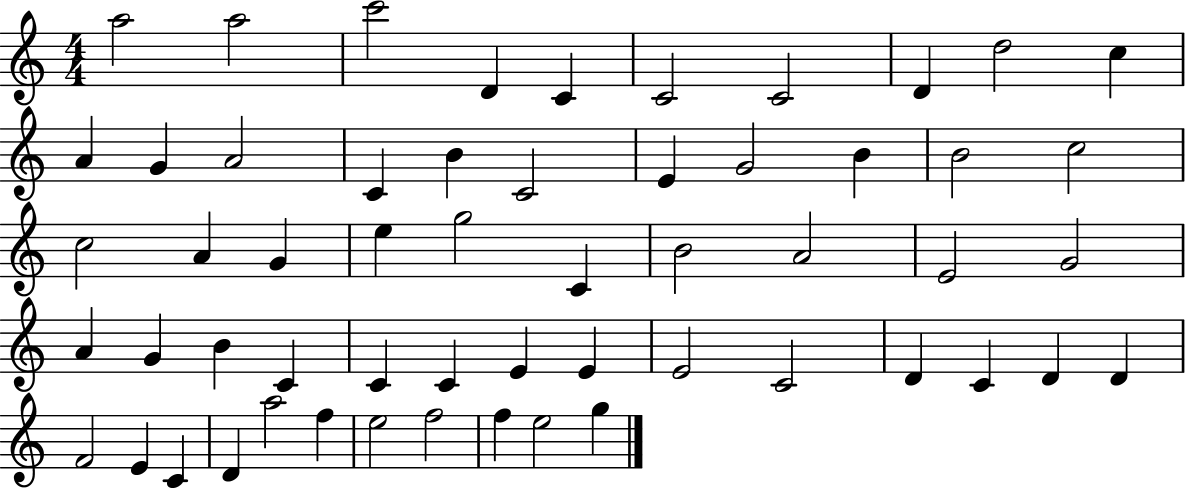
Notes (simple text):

A5/h A5/h C6/h D4/q C4/q C4/h C4/h D4/q D5/h C5/q A4/q G4/q A4/h C4/q B4/q C4/h E4/q G4/h B4/q B4/h C5/h C5/h A4/q G4/q E5/q G5/h C4/q B4/h A4/h E4/h G4/h A4/q G4/q B4/q C4/q C4/q C4/q E4/q E4/q E4/h C4/h D4/q C4/q D4/q D4/q F4/h E4/q C4/q D4/q A5/h F5/q E5/h F5/h F5/q E5/h G5/q